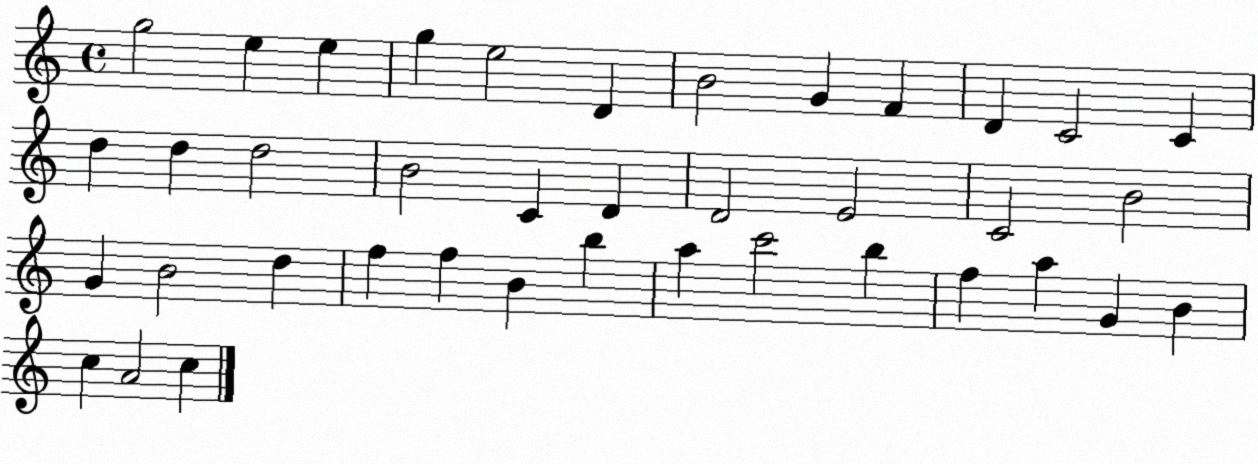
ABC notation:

X:1
T:
M:C
L:1/8
K:C
g4 e2 e2 | g2 e4 D2 | B4 G2 F2 | D2 C4 C2 |
d2 d2 d4 | B4 C2 D2 | D4 E4 | C4 B4 |
G2 B4 d2 | f2 f2 B2 b2 | a2 c'4 b2 | f2 a2 G2 B2 |
c2 A4 c2 |]